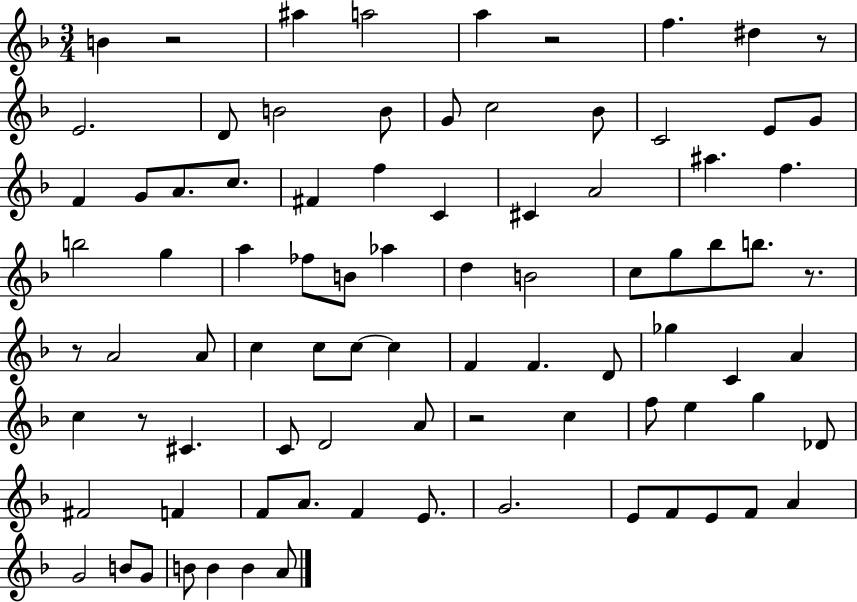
{
  \clef treble
  \numericTimeSignature
  \time 3/4
  \key f \major
  b'4 r2 | ais''4 a''2 | a''4 r2 | f''4. dis''4 r8 | \break e'2. | d'8 b'2 b'8 | g'8 c''2 bes'8 | c'2 e'8 g'8 | \break f'4 g'8 a'8. c''8. | fis'4 f''4 c'4 | cis'4 a'2 | ais''4. f''4. | \break b''2 g''4 | a''4 fes''8 b'8 aes''4 | d''4 b'2 | c''8 g''8 bes''8 b''8. r8. | \break r8 a'2 a'8 | c''4 c''8 c''8~ c''4 | f'4 f'4. d'8 | ges''4 c'4 a'4 | \break c''4 r8 cis'4. | c'8 d'2 a'8 | r2 c''4 | f''8 e''4 g''4 des'8 | \break fis'2 f'4 | f'8 a'8. f'4 e'8. | g'2. | e'8 f'8 e'8 f'8 a'4 | \break g'2 b'8 g'8 | b'8 b'4 b'4 a'8 | \bar "|."
}